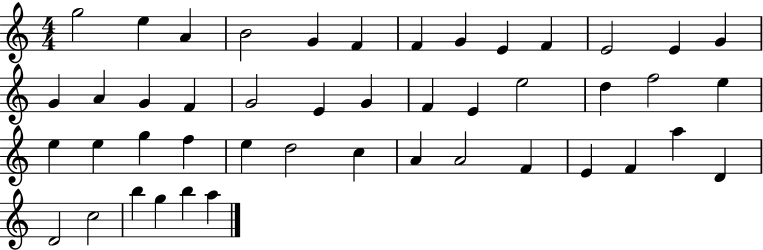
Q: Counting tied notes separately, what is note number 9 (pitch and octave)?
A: E4